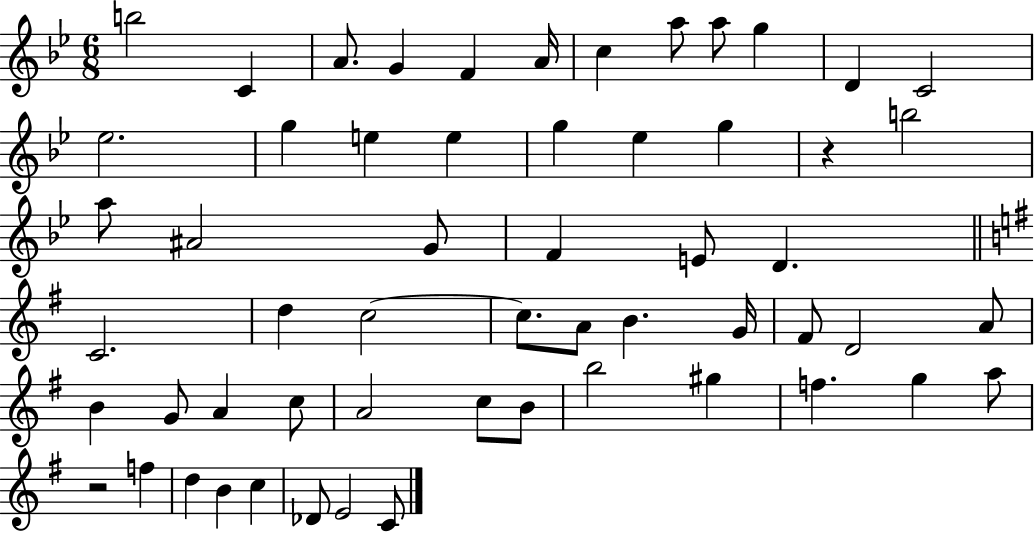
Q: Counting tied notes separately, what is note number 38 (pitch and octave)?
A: G4